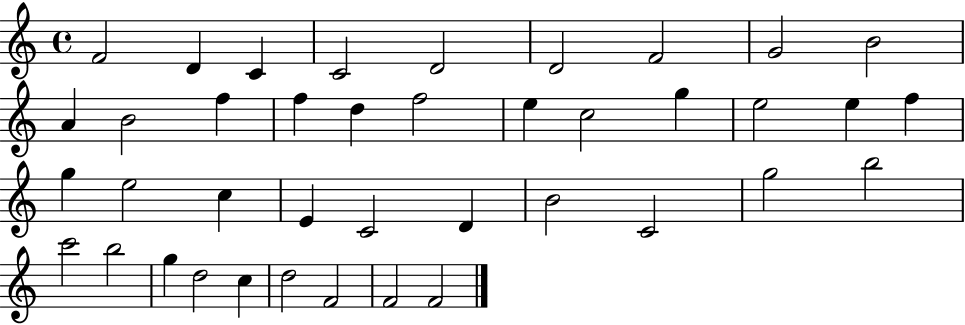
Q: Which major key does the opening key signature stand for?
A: C major